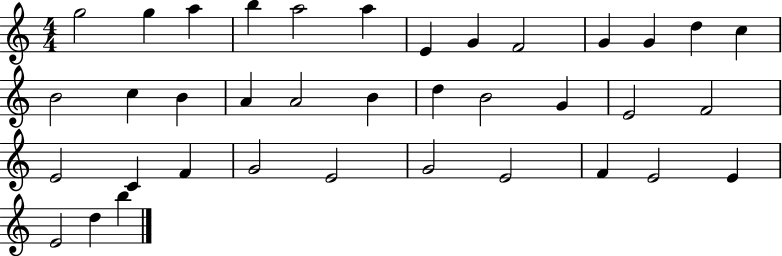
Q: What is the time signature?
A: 4/4